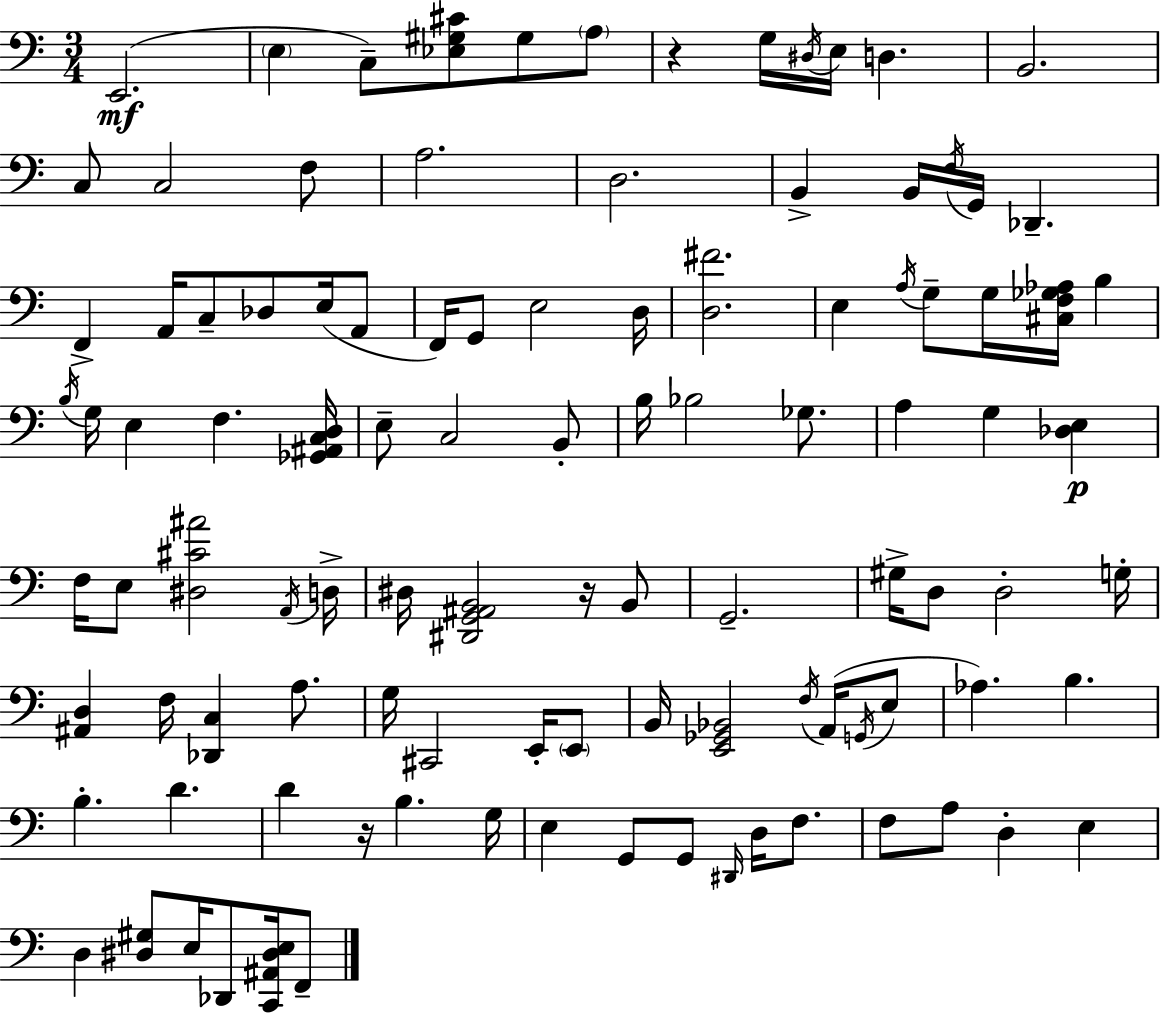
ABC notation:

X:1
T:
M:3/4
L:1/8
K:Am clef=bass
(!mf!E,,6 | E,2 !tenuto!C,) [_E,^G,^C] ^G, A, | z2 G,/2 {/^D,/2} E,/2 =D,3 | B,,6 |
C, C,4 F, | A,6 | D,6 | !accent!B,,2 B,,/2 {/F,/2} G,,/2 !tenuto!_D,,3 |
!accent!F,,2 A,,/2 !tenuto!C, _D, (E,/2 A,, | F,,/2) G,, E,4 D,/2 | [D,^F]6 | E,2 {/A,/2} !tenuto!G, G,/2 [^C,F,_G,_A,]/2 B,2 |
{/B,/2} G,/2 E,2 F,3 [_G,,^A,,C,D,]/2 | !tenuto!E, C,4 .B,, | B,/2 _B,4 _G,3/2 | A,2 G,2 !p![_D,E,]2 |
F,/2 E, [^D,^C^A]4 {/=A,,/2} !accent!=D,/2 | ^D,/2 [^D,,G,,^A,,B,,]4 z/2 B,, | !tenuto!G,,6 | !accent!^G,/2 D, .D,4 .=G,/2 |
[^A,,D,]2 F,/2 [_D,,C,]2 =A,3/2 | G,/2 ^C,,4 .E,,/2 E,, | B,,/2 [E,,_G,,_B,,]4 {/F,/2} (A,,/2 {/=G,,/2} E, | _A,3) B,3 |
.B,3 D3 | D2 z/2 B,3 G,/2 | E,2 G,, G,, {^D,,/2} =D,/2 F,3/2 | F, A, .D,2 E,2 |
D,2 [^D,^G,] E,/2 _D,, [C,,^A,,^D,E,]/2 !tenuto!F,, |]